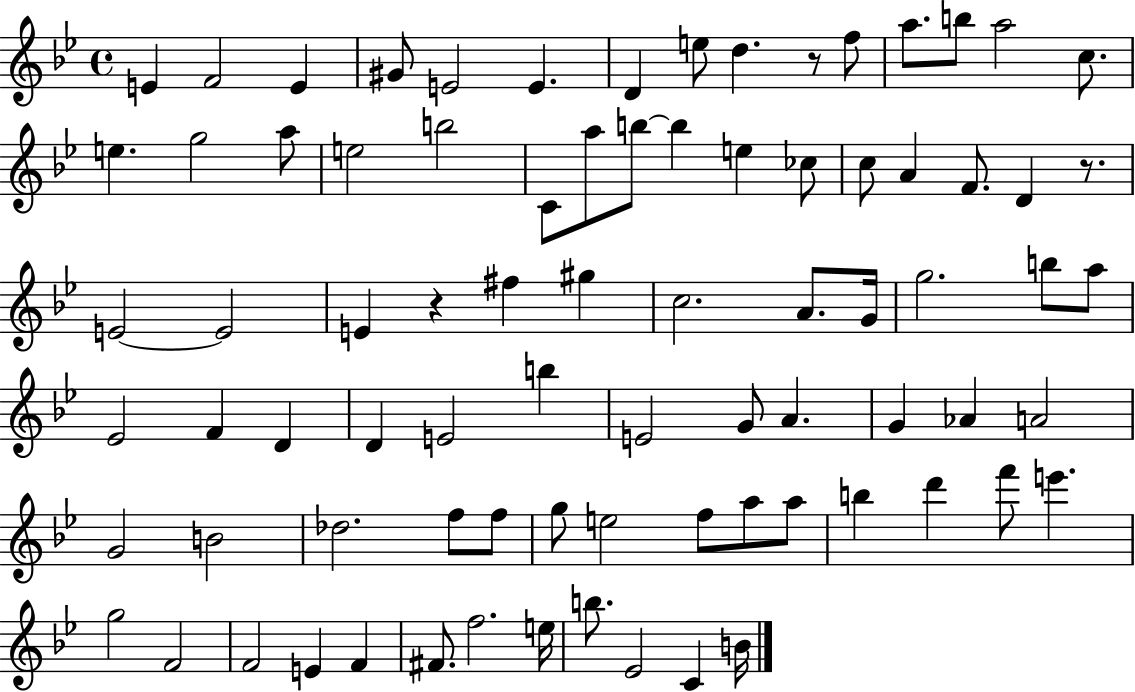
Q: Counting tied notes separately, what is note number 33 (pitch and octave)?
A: F#5